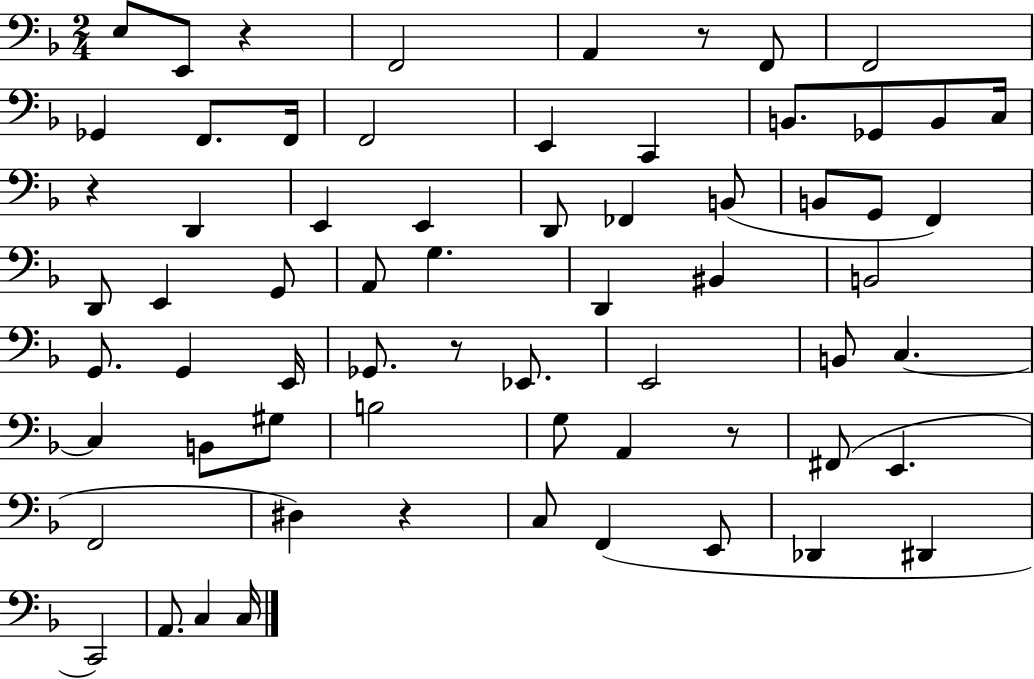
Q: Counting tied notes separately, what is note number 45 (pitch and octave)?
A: B3